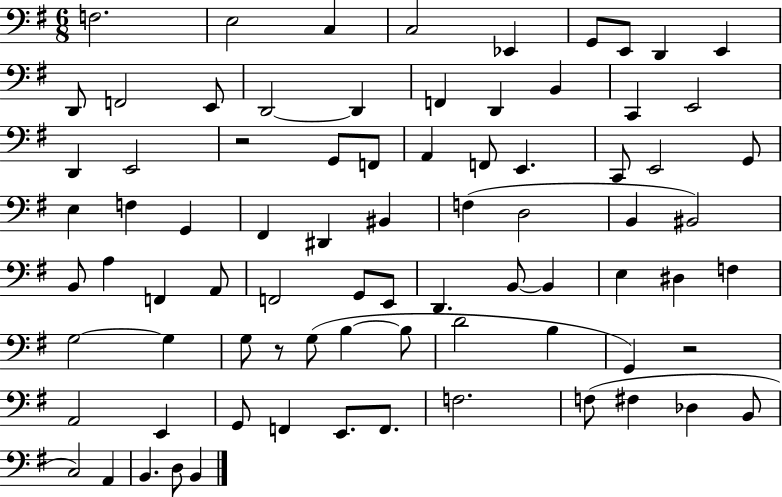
X:1
T:
M:6/8
L:1/8
K:G clef=bass
=F,6 | E,4 C,2 | C,4 _E,,2 | G,, E,, D,,2 E,,2 |
D,, =F,,4 E,, | D,,4- D,,2 | =F,,2 D,,2 B,,2 | C,,2 E,,4 |
D,,2 E,,4 | z4 G,, =F,, | A,,2 =F,, E,,3 | C,, E,,4 G,, |
E,2 =F,2 G,,2 | F,,2 ^D,,2 ^B,,2 | (=F,2 D,4 | B,,2 ^B,,4) |
B,, A,2 =F,,2 A,, | =F,,4 G,, E,, | D,,3 B,,- B,,2 | E,2 ^D,2 =F,2 |
G,4- G,2 | G, z (G, B,2- B, | D4 B,2 | G,,2) z4 |
A,,4 E,,2 | G,, =F,,2 E,,3/2 =F,,3/2 | =F,6 | (=F, ^F,2 _D,2 B,, |
C,4) A,,2 | B,,3 D, B,,2 |]